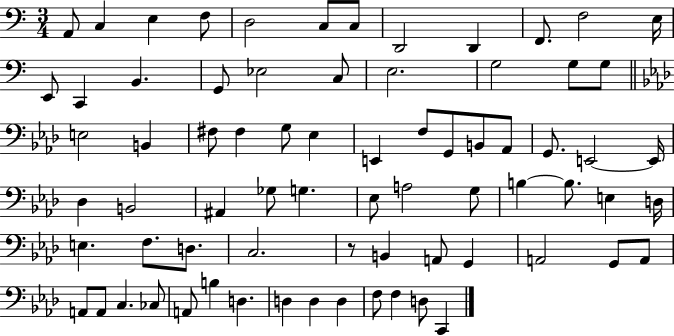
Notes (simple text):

A2/e C3/q E3/q F3/e D3/h C3/e C3/e D2/h D2/q F2/e. F3/h E3/s E2/e C2/q B2/q. G2/e Eb3/h C3/e E3/h. G3/h G3/e G3/e E3/h B2/q F#3/e F#3/q G3/e Eb3/q E2/q F3/e G2/e B2/e Ab2/e G2/e. E2/h E2/s Db3/q B2/h A#2/q Gb3/e G3/q. Eb3/e A3/h G3/e B3/q B3/e. E3/q D3/s E3/q. F3/e. D3/e. C3/h. R/e B2/q A2/e G2/q A2/h G2/e A2/e A2/e A2/e C3/q. Cb3/e A2/e B3/q D3/q. D3/q D3/q D3/q F3/e F3/q D3/e C2/q